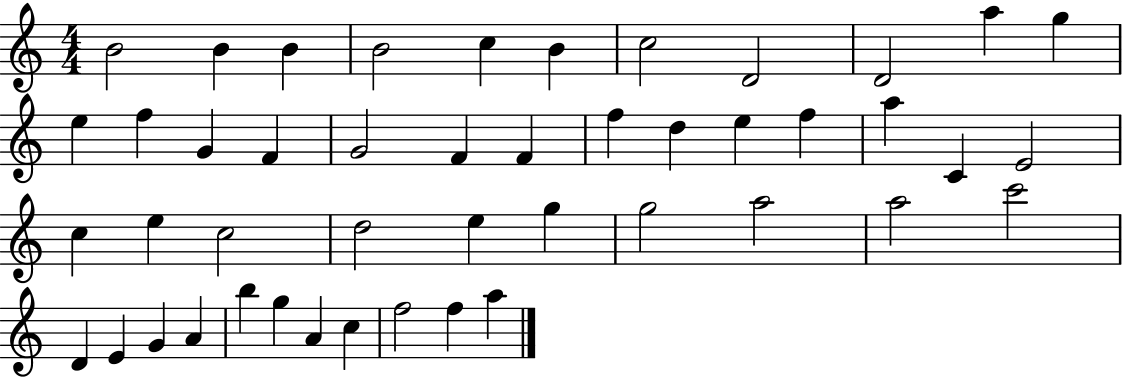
B4/h B4/q B4/q B4/h C5/q B4/q C5/h D4/h D4/h A5/q G5/q E5/q F5/q G4/q F4/q G4/h F4/q F4/q F5/q D5/q E5/q F5/q A5/q C4/q E4/h C5/q E5/q C5/h D5/h E5/q G5/q G5/h A5/h A5/h C6/h D4/q E4/q G4/q A4/q B5/q G5/q A4/q C5/q F5/h F5/q A5/q